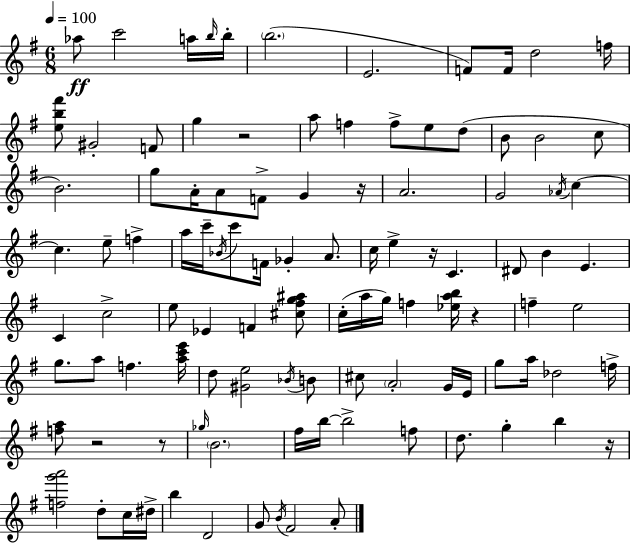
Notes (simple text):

Ab5/e C6/h A5/s {B5/s} B5/s B5/h. E4/h. F4/e F4/s D5/h F5/s [E5,B5,F#6]/e G#4/h F4/e G5/q R/h A5/e F5/q F5/e E5/e D5/e B4/e B4/h C5/e B4/h. G5/e A4/s A4/e F4/e G4/q R/s A4/h. G4/h {Ab4/s} C5/q C5/q. E5/e F5/q A5/s C6/s {Bb4/s} C6/e F4/s Gb4/q A4/e. C5/s E5/q R/s C4/q. D#4/e B4/q E4/q. C4/q C5/h E5/e Eb4/q F4/q [C#5,F#5,G5,A#5]/e C5/s A5/s G5/s F5/q [Eb5,A5,B5]/s R/q F5/q E5/h G5/e. A5/e F5/q. [A5,C6,E6]/s D5/e [G#4,E5]/h {Bb4/s} B4/e C#5/e A4/h G4/s E4/s G5/e A5/s Db5/h F5/s [F5,A5]/e R/h R/e {Gb5/s} B4/h. F#5/s B5/s B5/h F5/e D5/e. G5/q B5/q R/s [F5,G6,A6]/h D5/e C5/s D#5/s B5/q D4/h G4/e {B4/s} F#4/h A4/e